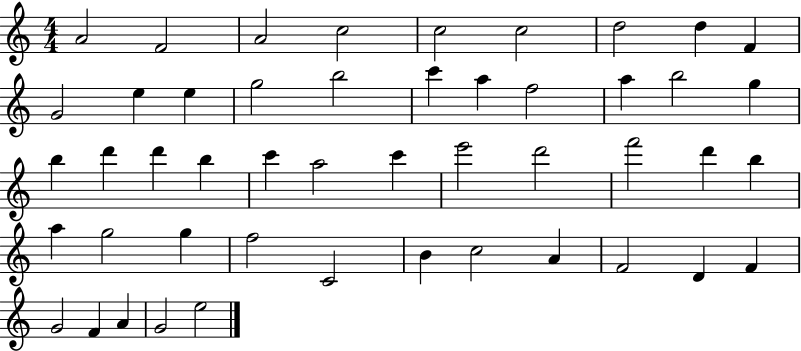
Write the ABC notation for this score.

X:1
T:
M:4/4
L:1/8
K:C
A4 F4 | A4 c4 | c4 c4 | d4 d2 F2 |
G4 e2 e2 | g4 b4 | c'2 a2 f4 | a2 b4 g2 |
b2 d'2 d'2 b2 | c'2 a4 c'2 | e'4 d'4 | f'4 d'2 b2 |
a2 g4 g2 | f4 C4 | B2 c4 A2 | F4 D2 F2 |
G4 F2 A2 | G4 e4 |]